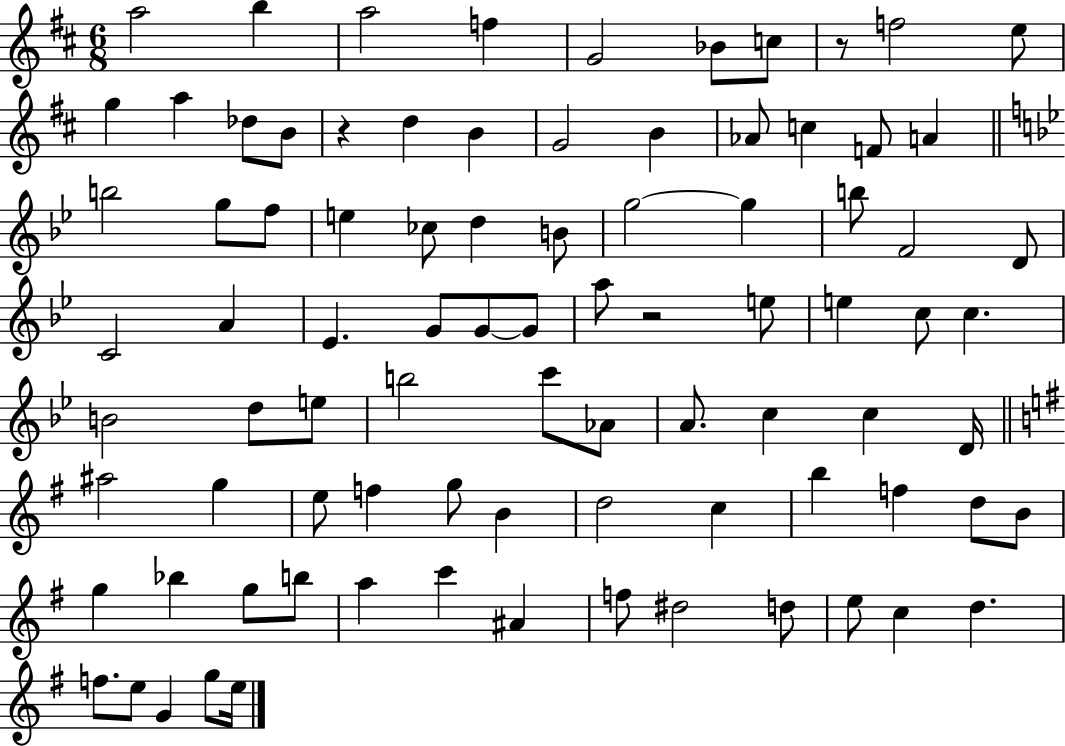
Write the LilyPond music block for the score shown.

{
  \clef treble
  \numericTimeSignature
  \time 6/8
  \key d \major
  a''2 b''4 | a''2 f''4 | g'2 bes'8 c''8 | r8 f''2 e''8 | \break g''4 a''4 des''8 b'8 | r4 d''4 b'4 | g'2 b'4 | aes'8 c''4 f'8 a'4 | \break \bar "||" \break \key bes \major b''2 g''8 f''8 | e''4 ces''8 d''4 b'8 | g''2~ g''4 | b''8 f'2 d'8 | \break c'2 a'4 | ees'4. g'8 g'8~ g'8 | a''8 r2 e''8 | e''4 c''8 c''4. | \break b'2 d''8 e''8 | b''2 c'''8 aes'8 | a'8. c''4 c''4 d'16 | \bar "||" \break \key g \major ais''2 g''4 | e''8 f''4 g''8 b'4 | d''2 c''4 | b''4 f''4 d''8 b'8 | \break g''4 bes''4 g''8 b''8 | a''4 c'''4 ais'4 | f''8 dis''2 d''8 | e''8 c''4 d''4. | \break f''8. e''8 g'4 g''8 e''16 | \bar "|."
}